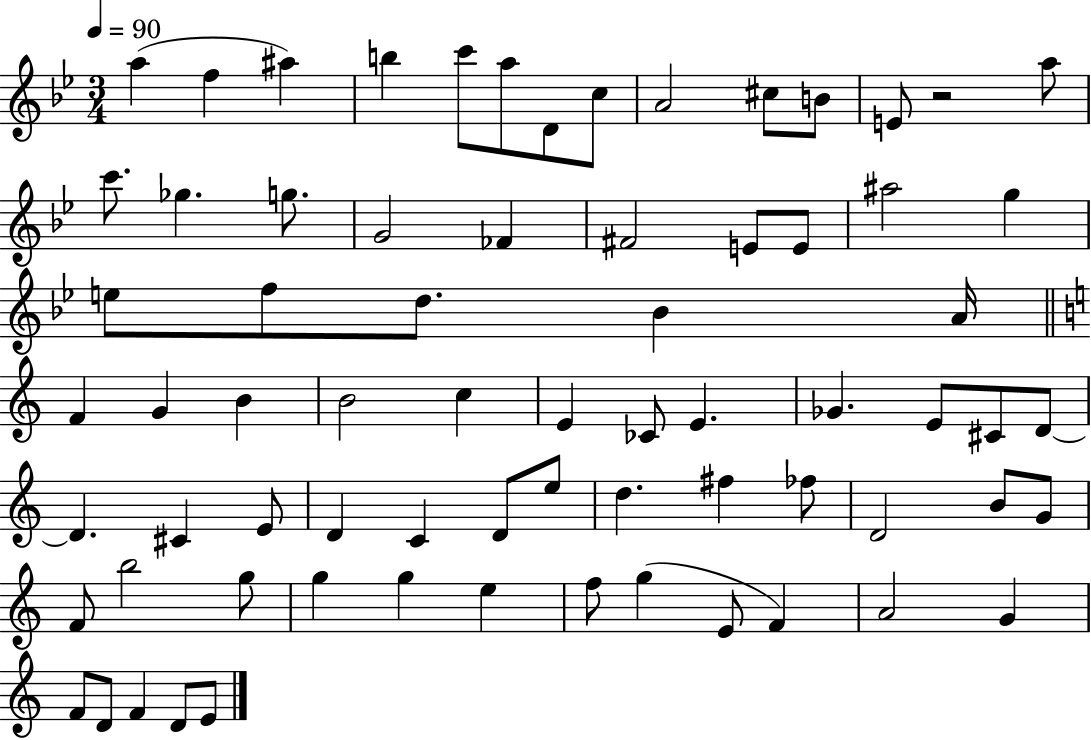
A5/q F5/q A#5/q B5/q C6/e A5/e D4/e C5/e A4/h C#5/e B4/e E4/e R/h A5/e C6/e. Gb5/q. G5/e. G4/h Fb4/q F#4/h E4/e E4/e A#5/h G5/q E5/e F5/e D5/e. Bb4/q A4/s F4/q G4/q B4/q B4/h C5/q E4/q Cb4/e E4/q. Gb4/q. E4/e C#4/e D4/e D4/q. C#4/q E4/e D4/q C4/q D4/e E5/e D5/q. F#5/q Fb5/e D4/h B4/e G4/e F4/e B5/h G5/e G5/q G5/q E5/q F5/e G5/q E4/e F4/q A4/h G4/q F4/e D4/e F4/q D4/e E4/e